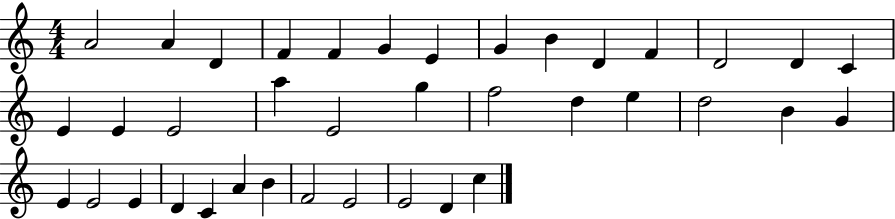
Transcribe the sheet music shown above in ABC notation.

X:1
T:
M:4/4
L:1/8
K:C
A4 A2 D2 | F2 F2 G2 E2 | G2 B2 D2 F2 | D4 D2 C2 |
E2 E2 E4 | a2 E4 g2 | f4 d2 e2 | d4 B2 G2 |
E2 E4 E2 | D2 C2 A2 B2 | F4 E4 | E4 D2 c2 |]